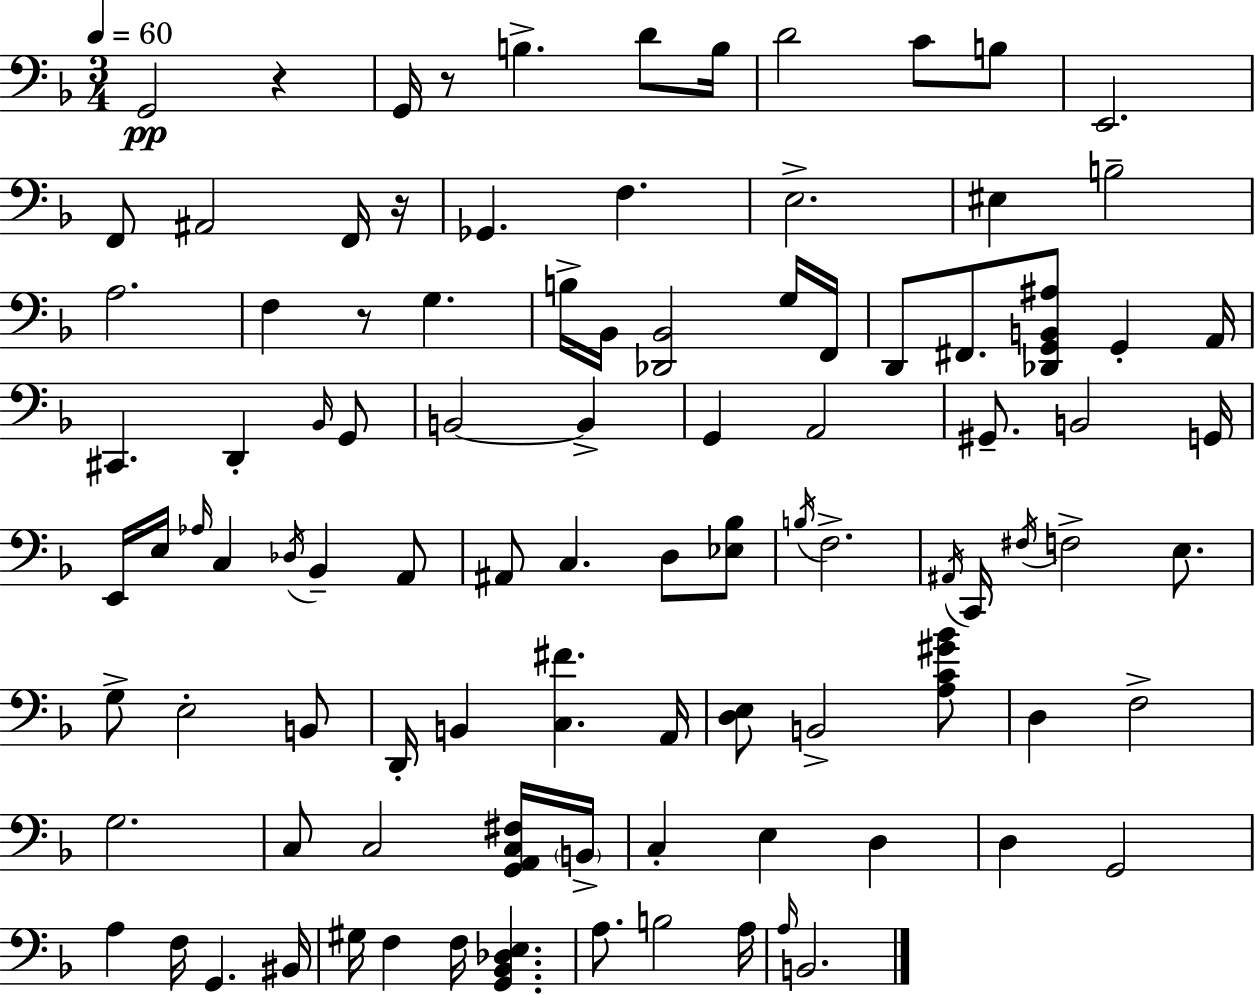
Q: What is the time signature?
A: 3/4